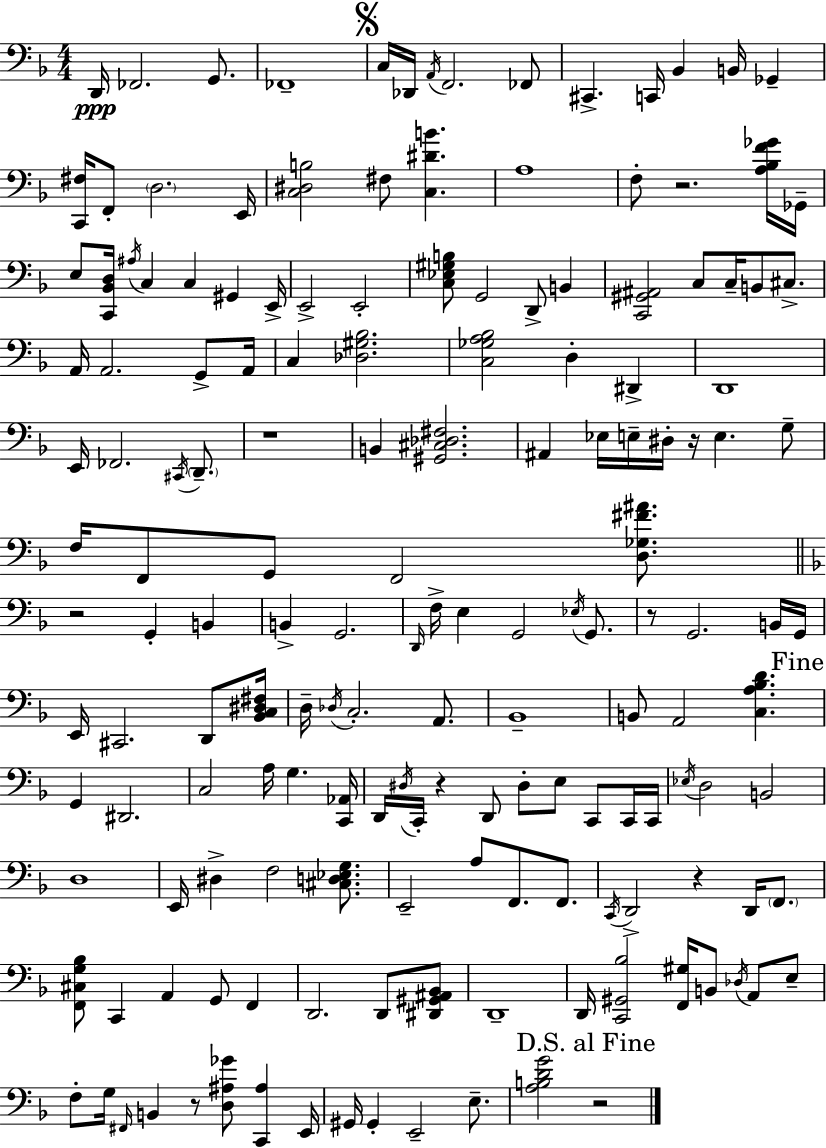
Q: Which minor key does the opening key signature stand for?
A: D minor